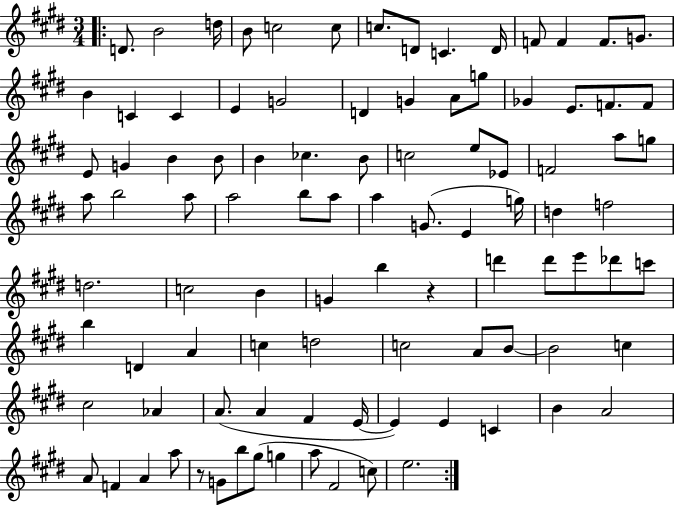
{
  \clef treble
  \numericTimeSignature
  \time 3/4
  \key e \major
  \repeat volta 2 { \bar ".|:" d'8. b'2 d''16 | b'8 c''2 c''8 | c''8. d'8 c'4. d'16 | f'8 f'4 f'8. g'8. | \break b'4 c'4 c'4 | e'4 g'2 | d'4 g'4 a'8 g''8 | ges'4 e'8. f'8. f'8 | \break e'8 g'4 b'4 b'8 | b'4 ces''4. b'8 | c''2 e''8 ees'8 | f'2 a''8 g''8 | \break a''8 b''2 a''8 | a''2 b''8 a''8 | a''4 g'8.( e'4 g''16) | d''4 f''2 | \break d''2. | c''2 b'4 | g'4 b''4 r4 | d'''4 d'''8 e'''8 des'''8 c'''8 | \break b''4 d'4 a'4 | c''4 d''2 | c''2 a'8 b'8~ | b'2 c''4 | \break cis''2 aes'4 | a'8.( a'4 fis'4 e'16~ | e'4) e'4 c'4 | b'4 a'2 | \break a'8 f'4 a'4 a''8 | r8 g'8 b''8 gis''8( g''4 | a''8 fis'2 c''8) | e''2. | \break }
}